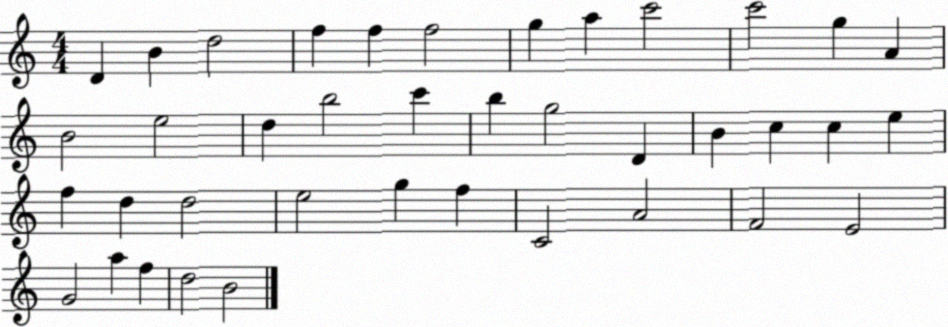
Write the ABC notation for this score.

X:1
T:
M:4/4
L:1/8
K:C
D2 B2 d4 | f2 f2 f4 | g2 a2 c'4 | c'4 g2 A2 |
B4 e4 | d2 b4 c'2 | b2 g4 D2 | B2 c2 c2 e2 |
f2 d2 d4 | e4 g2 f2 | C4 A4 | F4 E4 |
G4 a2 f2 | d4 B4 |]